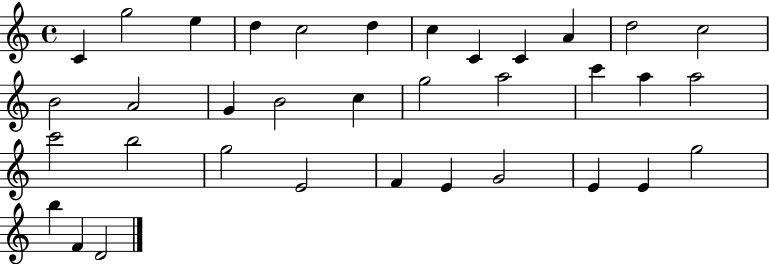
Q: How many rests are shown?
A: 0